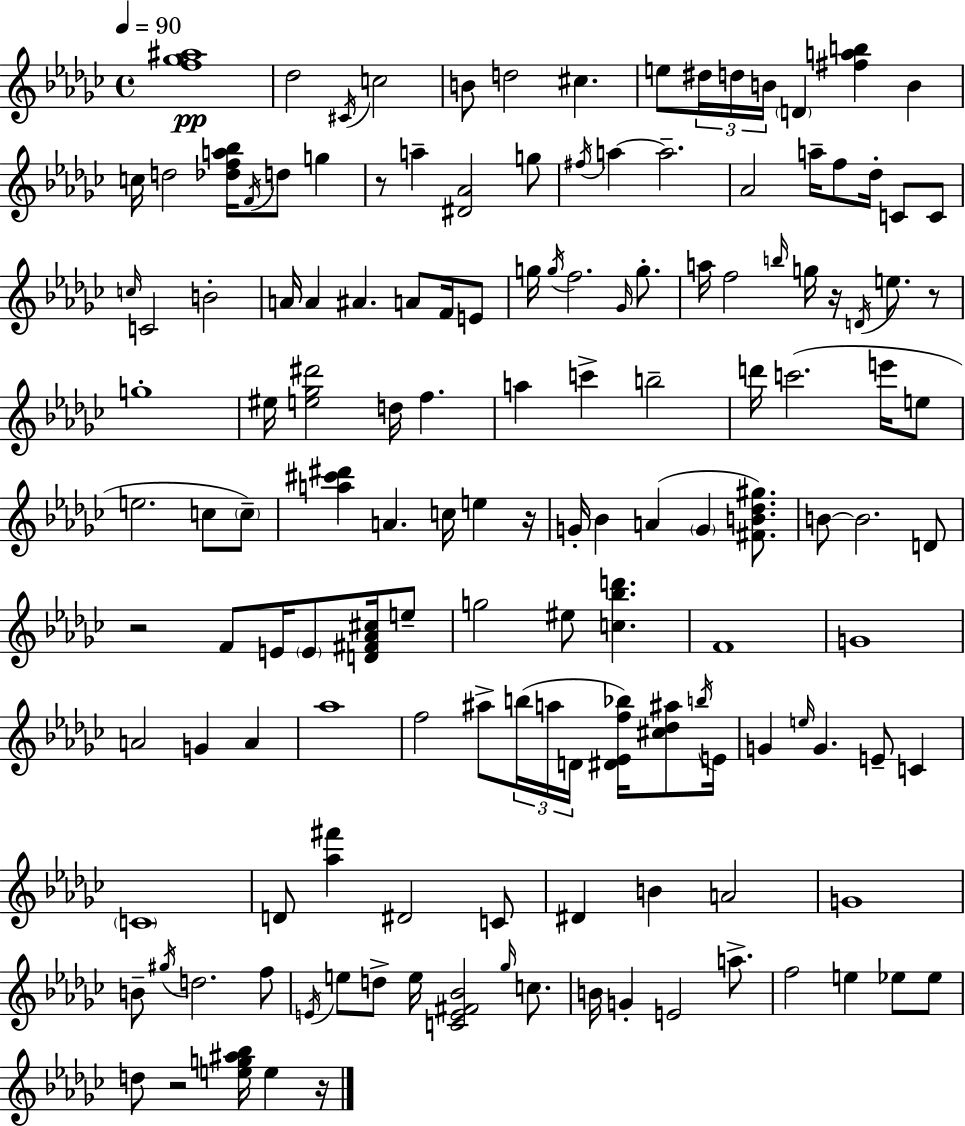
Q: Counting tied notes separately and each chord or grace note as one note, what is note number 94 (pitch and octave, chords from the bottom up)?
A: F5